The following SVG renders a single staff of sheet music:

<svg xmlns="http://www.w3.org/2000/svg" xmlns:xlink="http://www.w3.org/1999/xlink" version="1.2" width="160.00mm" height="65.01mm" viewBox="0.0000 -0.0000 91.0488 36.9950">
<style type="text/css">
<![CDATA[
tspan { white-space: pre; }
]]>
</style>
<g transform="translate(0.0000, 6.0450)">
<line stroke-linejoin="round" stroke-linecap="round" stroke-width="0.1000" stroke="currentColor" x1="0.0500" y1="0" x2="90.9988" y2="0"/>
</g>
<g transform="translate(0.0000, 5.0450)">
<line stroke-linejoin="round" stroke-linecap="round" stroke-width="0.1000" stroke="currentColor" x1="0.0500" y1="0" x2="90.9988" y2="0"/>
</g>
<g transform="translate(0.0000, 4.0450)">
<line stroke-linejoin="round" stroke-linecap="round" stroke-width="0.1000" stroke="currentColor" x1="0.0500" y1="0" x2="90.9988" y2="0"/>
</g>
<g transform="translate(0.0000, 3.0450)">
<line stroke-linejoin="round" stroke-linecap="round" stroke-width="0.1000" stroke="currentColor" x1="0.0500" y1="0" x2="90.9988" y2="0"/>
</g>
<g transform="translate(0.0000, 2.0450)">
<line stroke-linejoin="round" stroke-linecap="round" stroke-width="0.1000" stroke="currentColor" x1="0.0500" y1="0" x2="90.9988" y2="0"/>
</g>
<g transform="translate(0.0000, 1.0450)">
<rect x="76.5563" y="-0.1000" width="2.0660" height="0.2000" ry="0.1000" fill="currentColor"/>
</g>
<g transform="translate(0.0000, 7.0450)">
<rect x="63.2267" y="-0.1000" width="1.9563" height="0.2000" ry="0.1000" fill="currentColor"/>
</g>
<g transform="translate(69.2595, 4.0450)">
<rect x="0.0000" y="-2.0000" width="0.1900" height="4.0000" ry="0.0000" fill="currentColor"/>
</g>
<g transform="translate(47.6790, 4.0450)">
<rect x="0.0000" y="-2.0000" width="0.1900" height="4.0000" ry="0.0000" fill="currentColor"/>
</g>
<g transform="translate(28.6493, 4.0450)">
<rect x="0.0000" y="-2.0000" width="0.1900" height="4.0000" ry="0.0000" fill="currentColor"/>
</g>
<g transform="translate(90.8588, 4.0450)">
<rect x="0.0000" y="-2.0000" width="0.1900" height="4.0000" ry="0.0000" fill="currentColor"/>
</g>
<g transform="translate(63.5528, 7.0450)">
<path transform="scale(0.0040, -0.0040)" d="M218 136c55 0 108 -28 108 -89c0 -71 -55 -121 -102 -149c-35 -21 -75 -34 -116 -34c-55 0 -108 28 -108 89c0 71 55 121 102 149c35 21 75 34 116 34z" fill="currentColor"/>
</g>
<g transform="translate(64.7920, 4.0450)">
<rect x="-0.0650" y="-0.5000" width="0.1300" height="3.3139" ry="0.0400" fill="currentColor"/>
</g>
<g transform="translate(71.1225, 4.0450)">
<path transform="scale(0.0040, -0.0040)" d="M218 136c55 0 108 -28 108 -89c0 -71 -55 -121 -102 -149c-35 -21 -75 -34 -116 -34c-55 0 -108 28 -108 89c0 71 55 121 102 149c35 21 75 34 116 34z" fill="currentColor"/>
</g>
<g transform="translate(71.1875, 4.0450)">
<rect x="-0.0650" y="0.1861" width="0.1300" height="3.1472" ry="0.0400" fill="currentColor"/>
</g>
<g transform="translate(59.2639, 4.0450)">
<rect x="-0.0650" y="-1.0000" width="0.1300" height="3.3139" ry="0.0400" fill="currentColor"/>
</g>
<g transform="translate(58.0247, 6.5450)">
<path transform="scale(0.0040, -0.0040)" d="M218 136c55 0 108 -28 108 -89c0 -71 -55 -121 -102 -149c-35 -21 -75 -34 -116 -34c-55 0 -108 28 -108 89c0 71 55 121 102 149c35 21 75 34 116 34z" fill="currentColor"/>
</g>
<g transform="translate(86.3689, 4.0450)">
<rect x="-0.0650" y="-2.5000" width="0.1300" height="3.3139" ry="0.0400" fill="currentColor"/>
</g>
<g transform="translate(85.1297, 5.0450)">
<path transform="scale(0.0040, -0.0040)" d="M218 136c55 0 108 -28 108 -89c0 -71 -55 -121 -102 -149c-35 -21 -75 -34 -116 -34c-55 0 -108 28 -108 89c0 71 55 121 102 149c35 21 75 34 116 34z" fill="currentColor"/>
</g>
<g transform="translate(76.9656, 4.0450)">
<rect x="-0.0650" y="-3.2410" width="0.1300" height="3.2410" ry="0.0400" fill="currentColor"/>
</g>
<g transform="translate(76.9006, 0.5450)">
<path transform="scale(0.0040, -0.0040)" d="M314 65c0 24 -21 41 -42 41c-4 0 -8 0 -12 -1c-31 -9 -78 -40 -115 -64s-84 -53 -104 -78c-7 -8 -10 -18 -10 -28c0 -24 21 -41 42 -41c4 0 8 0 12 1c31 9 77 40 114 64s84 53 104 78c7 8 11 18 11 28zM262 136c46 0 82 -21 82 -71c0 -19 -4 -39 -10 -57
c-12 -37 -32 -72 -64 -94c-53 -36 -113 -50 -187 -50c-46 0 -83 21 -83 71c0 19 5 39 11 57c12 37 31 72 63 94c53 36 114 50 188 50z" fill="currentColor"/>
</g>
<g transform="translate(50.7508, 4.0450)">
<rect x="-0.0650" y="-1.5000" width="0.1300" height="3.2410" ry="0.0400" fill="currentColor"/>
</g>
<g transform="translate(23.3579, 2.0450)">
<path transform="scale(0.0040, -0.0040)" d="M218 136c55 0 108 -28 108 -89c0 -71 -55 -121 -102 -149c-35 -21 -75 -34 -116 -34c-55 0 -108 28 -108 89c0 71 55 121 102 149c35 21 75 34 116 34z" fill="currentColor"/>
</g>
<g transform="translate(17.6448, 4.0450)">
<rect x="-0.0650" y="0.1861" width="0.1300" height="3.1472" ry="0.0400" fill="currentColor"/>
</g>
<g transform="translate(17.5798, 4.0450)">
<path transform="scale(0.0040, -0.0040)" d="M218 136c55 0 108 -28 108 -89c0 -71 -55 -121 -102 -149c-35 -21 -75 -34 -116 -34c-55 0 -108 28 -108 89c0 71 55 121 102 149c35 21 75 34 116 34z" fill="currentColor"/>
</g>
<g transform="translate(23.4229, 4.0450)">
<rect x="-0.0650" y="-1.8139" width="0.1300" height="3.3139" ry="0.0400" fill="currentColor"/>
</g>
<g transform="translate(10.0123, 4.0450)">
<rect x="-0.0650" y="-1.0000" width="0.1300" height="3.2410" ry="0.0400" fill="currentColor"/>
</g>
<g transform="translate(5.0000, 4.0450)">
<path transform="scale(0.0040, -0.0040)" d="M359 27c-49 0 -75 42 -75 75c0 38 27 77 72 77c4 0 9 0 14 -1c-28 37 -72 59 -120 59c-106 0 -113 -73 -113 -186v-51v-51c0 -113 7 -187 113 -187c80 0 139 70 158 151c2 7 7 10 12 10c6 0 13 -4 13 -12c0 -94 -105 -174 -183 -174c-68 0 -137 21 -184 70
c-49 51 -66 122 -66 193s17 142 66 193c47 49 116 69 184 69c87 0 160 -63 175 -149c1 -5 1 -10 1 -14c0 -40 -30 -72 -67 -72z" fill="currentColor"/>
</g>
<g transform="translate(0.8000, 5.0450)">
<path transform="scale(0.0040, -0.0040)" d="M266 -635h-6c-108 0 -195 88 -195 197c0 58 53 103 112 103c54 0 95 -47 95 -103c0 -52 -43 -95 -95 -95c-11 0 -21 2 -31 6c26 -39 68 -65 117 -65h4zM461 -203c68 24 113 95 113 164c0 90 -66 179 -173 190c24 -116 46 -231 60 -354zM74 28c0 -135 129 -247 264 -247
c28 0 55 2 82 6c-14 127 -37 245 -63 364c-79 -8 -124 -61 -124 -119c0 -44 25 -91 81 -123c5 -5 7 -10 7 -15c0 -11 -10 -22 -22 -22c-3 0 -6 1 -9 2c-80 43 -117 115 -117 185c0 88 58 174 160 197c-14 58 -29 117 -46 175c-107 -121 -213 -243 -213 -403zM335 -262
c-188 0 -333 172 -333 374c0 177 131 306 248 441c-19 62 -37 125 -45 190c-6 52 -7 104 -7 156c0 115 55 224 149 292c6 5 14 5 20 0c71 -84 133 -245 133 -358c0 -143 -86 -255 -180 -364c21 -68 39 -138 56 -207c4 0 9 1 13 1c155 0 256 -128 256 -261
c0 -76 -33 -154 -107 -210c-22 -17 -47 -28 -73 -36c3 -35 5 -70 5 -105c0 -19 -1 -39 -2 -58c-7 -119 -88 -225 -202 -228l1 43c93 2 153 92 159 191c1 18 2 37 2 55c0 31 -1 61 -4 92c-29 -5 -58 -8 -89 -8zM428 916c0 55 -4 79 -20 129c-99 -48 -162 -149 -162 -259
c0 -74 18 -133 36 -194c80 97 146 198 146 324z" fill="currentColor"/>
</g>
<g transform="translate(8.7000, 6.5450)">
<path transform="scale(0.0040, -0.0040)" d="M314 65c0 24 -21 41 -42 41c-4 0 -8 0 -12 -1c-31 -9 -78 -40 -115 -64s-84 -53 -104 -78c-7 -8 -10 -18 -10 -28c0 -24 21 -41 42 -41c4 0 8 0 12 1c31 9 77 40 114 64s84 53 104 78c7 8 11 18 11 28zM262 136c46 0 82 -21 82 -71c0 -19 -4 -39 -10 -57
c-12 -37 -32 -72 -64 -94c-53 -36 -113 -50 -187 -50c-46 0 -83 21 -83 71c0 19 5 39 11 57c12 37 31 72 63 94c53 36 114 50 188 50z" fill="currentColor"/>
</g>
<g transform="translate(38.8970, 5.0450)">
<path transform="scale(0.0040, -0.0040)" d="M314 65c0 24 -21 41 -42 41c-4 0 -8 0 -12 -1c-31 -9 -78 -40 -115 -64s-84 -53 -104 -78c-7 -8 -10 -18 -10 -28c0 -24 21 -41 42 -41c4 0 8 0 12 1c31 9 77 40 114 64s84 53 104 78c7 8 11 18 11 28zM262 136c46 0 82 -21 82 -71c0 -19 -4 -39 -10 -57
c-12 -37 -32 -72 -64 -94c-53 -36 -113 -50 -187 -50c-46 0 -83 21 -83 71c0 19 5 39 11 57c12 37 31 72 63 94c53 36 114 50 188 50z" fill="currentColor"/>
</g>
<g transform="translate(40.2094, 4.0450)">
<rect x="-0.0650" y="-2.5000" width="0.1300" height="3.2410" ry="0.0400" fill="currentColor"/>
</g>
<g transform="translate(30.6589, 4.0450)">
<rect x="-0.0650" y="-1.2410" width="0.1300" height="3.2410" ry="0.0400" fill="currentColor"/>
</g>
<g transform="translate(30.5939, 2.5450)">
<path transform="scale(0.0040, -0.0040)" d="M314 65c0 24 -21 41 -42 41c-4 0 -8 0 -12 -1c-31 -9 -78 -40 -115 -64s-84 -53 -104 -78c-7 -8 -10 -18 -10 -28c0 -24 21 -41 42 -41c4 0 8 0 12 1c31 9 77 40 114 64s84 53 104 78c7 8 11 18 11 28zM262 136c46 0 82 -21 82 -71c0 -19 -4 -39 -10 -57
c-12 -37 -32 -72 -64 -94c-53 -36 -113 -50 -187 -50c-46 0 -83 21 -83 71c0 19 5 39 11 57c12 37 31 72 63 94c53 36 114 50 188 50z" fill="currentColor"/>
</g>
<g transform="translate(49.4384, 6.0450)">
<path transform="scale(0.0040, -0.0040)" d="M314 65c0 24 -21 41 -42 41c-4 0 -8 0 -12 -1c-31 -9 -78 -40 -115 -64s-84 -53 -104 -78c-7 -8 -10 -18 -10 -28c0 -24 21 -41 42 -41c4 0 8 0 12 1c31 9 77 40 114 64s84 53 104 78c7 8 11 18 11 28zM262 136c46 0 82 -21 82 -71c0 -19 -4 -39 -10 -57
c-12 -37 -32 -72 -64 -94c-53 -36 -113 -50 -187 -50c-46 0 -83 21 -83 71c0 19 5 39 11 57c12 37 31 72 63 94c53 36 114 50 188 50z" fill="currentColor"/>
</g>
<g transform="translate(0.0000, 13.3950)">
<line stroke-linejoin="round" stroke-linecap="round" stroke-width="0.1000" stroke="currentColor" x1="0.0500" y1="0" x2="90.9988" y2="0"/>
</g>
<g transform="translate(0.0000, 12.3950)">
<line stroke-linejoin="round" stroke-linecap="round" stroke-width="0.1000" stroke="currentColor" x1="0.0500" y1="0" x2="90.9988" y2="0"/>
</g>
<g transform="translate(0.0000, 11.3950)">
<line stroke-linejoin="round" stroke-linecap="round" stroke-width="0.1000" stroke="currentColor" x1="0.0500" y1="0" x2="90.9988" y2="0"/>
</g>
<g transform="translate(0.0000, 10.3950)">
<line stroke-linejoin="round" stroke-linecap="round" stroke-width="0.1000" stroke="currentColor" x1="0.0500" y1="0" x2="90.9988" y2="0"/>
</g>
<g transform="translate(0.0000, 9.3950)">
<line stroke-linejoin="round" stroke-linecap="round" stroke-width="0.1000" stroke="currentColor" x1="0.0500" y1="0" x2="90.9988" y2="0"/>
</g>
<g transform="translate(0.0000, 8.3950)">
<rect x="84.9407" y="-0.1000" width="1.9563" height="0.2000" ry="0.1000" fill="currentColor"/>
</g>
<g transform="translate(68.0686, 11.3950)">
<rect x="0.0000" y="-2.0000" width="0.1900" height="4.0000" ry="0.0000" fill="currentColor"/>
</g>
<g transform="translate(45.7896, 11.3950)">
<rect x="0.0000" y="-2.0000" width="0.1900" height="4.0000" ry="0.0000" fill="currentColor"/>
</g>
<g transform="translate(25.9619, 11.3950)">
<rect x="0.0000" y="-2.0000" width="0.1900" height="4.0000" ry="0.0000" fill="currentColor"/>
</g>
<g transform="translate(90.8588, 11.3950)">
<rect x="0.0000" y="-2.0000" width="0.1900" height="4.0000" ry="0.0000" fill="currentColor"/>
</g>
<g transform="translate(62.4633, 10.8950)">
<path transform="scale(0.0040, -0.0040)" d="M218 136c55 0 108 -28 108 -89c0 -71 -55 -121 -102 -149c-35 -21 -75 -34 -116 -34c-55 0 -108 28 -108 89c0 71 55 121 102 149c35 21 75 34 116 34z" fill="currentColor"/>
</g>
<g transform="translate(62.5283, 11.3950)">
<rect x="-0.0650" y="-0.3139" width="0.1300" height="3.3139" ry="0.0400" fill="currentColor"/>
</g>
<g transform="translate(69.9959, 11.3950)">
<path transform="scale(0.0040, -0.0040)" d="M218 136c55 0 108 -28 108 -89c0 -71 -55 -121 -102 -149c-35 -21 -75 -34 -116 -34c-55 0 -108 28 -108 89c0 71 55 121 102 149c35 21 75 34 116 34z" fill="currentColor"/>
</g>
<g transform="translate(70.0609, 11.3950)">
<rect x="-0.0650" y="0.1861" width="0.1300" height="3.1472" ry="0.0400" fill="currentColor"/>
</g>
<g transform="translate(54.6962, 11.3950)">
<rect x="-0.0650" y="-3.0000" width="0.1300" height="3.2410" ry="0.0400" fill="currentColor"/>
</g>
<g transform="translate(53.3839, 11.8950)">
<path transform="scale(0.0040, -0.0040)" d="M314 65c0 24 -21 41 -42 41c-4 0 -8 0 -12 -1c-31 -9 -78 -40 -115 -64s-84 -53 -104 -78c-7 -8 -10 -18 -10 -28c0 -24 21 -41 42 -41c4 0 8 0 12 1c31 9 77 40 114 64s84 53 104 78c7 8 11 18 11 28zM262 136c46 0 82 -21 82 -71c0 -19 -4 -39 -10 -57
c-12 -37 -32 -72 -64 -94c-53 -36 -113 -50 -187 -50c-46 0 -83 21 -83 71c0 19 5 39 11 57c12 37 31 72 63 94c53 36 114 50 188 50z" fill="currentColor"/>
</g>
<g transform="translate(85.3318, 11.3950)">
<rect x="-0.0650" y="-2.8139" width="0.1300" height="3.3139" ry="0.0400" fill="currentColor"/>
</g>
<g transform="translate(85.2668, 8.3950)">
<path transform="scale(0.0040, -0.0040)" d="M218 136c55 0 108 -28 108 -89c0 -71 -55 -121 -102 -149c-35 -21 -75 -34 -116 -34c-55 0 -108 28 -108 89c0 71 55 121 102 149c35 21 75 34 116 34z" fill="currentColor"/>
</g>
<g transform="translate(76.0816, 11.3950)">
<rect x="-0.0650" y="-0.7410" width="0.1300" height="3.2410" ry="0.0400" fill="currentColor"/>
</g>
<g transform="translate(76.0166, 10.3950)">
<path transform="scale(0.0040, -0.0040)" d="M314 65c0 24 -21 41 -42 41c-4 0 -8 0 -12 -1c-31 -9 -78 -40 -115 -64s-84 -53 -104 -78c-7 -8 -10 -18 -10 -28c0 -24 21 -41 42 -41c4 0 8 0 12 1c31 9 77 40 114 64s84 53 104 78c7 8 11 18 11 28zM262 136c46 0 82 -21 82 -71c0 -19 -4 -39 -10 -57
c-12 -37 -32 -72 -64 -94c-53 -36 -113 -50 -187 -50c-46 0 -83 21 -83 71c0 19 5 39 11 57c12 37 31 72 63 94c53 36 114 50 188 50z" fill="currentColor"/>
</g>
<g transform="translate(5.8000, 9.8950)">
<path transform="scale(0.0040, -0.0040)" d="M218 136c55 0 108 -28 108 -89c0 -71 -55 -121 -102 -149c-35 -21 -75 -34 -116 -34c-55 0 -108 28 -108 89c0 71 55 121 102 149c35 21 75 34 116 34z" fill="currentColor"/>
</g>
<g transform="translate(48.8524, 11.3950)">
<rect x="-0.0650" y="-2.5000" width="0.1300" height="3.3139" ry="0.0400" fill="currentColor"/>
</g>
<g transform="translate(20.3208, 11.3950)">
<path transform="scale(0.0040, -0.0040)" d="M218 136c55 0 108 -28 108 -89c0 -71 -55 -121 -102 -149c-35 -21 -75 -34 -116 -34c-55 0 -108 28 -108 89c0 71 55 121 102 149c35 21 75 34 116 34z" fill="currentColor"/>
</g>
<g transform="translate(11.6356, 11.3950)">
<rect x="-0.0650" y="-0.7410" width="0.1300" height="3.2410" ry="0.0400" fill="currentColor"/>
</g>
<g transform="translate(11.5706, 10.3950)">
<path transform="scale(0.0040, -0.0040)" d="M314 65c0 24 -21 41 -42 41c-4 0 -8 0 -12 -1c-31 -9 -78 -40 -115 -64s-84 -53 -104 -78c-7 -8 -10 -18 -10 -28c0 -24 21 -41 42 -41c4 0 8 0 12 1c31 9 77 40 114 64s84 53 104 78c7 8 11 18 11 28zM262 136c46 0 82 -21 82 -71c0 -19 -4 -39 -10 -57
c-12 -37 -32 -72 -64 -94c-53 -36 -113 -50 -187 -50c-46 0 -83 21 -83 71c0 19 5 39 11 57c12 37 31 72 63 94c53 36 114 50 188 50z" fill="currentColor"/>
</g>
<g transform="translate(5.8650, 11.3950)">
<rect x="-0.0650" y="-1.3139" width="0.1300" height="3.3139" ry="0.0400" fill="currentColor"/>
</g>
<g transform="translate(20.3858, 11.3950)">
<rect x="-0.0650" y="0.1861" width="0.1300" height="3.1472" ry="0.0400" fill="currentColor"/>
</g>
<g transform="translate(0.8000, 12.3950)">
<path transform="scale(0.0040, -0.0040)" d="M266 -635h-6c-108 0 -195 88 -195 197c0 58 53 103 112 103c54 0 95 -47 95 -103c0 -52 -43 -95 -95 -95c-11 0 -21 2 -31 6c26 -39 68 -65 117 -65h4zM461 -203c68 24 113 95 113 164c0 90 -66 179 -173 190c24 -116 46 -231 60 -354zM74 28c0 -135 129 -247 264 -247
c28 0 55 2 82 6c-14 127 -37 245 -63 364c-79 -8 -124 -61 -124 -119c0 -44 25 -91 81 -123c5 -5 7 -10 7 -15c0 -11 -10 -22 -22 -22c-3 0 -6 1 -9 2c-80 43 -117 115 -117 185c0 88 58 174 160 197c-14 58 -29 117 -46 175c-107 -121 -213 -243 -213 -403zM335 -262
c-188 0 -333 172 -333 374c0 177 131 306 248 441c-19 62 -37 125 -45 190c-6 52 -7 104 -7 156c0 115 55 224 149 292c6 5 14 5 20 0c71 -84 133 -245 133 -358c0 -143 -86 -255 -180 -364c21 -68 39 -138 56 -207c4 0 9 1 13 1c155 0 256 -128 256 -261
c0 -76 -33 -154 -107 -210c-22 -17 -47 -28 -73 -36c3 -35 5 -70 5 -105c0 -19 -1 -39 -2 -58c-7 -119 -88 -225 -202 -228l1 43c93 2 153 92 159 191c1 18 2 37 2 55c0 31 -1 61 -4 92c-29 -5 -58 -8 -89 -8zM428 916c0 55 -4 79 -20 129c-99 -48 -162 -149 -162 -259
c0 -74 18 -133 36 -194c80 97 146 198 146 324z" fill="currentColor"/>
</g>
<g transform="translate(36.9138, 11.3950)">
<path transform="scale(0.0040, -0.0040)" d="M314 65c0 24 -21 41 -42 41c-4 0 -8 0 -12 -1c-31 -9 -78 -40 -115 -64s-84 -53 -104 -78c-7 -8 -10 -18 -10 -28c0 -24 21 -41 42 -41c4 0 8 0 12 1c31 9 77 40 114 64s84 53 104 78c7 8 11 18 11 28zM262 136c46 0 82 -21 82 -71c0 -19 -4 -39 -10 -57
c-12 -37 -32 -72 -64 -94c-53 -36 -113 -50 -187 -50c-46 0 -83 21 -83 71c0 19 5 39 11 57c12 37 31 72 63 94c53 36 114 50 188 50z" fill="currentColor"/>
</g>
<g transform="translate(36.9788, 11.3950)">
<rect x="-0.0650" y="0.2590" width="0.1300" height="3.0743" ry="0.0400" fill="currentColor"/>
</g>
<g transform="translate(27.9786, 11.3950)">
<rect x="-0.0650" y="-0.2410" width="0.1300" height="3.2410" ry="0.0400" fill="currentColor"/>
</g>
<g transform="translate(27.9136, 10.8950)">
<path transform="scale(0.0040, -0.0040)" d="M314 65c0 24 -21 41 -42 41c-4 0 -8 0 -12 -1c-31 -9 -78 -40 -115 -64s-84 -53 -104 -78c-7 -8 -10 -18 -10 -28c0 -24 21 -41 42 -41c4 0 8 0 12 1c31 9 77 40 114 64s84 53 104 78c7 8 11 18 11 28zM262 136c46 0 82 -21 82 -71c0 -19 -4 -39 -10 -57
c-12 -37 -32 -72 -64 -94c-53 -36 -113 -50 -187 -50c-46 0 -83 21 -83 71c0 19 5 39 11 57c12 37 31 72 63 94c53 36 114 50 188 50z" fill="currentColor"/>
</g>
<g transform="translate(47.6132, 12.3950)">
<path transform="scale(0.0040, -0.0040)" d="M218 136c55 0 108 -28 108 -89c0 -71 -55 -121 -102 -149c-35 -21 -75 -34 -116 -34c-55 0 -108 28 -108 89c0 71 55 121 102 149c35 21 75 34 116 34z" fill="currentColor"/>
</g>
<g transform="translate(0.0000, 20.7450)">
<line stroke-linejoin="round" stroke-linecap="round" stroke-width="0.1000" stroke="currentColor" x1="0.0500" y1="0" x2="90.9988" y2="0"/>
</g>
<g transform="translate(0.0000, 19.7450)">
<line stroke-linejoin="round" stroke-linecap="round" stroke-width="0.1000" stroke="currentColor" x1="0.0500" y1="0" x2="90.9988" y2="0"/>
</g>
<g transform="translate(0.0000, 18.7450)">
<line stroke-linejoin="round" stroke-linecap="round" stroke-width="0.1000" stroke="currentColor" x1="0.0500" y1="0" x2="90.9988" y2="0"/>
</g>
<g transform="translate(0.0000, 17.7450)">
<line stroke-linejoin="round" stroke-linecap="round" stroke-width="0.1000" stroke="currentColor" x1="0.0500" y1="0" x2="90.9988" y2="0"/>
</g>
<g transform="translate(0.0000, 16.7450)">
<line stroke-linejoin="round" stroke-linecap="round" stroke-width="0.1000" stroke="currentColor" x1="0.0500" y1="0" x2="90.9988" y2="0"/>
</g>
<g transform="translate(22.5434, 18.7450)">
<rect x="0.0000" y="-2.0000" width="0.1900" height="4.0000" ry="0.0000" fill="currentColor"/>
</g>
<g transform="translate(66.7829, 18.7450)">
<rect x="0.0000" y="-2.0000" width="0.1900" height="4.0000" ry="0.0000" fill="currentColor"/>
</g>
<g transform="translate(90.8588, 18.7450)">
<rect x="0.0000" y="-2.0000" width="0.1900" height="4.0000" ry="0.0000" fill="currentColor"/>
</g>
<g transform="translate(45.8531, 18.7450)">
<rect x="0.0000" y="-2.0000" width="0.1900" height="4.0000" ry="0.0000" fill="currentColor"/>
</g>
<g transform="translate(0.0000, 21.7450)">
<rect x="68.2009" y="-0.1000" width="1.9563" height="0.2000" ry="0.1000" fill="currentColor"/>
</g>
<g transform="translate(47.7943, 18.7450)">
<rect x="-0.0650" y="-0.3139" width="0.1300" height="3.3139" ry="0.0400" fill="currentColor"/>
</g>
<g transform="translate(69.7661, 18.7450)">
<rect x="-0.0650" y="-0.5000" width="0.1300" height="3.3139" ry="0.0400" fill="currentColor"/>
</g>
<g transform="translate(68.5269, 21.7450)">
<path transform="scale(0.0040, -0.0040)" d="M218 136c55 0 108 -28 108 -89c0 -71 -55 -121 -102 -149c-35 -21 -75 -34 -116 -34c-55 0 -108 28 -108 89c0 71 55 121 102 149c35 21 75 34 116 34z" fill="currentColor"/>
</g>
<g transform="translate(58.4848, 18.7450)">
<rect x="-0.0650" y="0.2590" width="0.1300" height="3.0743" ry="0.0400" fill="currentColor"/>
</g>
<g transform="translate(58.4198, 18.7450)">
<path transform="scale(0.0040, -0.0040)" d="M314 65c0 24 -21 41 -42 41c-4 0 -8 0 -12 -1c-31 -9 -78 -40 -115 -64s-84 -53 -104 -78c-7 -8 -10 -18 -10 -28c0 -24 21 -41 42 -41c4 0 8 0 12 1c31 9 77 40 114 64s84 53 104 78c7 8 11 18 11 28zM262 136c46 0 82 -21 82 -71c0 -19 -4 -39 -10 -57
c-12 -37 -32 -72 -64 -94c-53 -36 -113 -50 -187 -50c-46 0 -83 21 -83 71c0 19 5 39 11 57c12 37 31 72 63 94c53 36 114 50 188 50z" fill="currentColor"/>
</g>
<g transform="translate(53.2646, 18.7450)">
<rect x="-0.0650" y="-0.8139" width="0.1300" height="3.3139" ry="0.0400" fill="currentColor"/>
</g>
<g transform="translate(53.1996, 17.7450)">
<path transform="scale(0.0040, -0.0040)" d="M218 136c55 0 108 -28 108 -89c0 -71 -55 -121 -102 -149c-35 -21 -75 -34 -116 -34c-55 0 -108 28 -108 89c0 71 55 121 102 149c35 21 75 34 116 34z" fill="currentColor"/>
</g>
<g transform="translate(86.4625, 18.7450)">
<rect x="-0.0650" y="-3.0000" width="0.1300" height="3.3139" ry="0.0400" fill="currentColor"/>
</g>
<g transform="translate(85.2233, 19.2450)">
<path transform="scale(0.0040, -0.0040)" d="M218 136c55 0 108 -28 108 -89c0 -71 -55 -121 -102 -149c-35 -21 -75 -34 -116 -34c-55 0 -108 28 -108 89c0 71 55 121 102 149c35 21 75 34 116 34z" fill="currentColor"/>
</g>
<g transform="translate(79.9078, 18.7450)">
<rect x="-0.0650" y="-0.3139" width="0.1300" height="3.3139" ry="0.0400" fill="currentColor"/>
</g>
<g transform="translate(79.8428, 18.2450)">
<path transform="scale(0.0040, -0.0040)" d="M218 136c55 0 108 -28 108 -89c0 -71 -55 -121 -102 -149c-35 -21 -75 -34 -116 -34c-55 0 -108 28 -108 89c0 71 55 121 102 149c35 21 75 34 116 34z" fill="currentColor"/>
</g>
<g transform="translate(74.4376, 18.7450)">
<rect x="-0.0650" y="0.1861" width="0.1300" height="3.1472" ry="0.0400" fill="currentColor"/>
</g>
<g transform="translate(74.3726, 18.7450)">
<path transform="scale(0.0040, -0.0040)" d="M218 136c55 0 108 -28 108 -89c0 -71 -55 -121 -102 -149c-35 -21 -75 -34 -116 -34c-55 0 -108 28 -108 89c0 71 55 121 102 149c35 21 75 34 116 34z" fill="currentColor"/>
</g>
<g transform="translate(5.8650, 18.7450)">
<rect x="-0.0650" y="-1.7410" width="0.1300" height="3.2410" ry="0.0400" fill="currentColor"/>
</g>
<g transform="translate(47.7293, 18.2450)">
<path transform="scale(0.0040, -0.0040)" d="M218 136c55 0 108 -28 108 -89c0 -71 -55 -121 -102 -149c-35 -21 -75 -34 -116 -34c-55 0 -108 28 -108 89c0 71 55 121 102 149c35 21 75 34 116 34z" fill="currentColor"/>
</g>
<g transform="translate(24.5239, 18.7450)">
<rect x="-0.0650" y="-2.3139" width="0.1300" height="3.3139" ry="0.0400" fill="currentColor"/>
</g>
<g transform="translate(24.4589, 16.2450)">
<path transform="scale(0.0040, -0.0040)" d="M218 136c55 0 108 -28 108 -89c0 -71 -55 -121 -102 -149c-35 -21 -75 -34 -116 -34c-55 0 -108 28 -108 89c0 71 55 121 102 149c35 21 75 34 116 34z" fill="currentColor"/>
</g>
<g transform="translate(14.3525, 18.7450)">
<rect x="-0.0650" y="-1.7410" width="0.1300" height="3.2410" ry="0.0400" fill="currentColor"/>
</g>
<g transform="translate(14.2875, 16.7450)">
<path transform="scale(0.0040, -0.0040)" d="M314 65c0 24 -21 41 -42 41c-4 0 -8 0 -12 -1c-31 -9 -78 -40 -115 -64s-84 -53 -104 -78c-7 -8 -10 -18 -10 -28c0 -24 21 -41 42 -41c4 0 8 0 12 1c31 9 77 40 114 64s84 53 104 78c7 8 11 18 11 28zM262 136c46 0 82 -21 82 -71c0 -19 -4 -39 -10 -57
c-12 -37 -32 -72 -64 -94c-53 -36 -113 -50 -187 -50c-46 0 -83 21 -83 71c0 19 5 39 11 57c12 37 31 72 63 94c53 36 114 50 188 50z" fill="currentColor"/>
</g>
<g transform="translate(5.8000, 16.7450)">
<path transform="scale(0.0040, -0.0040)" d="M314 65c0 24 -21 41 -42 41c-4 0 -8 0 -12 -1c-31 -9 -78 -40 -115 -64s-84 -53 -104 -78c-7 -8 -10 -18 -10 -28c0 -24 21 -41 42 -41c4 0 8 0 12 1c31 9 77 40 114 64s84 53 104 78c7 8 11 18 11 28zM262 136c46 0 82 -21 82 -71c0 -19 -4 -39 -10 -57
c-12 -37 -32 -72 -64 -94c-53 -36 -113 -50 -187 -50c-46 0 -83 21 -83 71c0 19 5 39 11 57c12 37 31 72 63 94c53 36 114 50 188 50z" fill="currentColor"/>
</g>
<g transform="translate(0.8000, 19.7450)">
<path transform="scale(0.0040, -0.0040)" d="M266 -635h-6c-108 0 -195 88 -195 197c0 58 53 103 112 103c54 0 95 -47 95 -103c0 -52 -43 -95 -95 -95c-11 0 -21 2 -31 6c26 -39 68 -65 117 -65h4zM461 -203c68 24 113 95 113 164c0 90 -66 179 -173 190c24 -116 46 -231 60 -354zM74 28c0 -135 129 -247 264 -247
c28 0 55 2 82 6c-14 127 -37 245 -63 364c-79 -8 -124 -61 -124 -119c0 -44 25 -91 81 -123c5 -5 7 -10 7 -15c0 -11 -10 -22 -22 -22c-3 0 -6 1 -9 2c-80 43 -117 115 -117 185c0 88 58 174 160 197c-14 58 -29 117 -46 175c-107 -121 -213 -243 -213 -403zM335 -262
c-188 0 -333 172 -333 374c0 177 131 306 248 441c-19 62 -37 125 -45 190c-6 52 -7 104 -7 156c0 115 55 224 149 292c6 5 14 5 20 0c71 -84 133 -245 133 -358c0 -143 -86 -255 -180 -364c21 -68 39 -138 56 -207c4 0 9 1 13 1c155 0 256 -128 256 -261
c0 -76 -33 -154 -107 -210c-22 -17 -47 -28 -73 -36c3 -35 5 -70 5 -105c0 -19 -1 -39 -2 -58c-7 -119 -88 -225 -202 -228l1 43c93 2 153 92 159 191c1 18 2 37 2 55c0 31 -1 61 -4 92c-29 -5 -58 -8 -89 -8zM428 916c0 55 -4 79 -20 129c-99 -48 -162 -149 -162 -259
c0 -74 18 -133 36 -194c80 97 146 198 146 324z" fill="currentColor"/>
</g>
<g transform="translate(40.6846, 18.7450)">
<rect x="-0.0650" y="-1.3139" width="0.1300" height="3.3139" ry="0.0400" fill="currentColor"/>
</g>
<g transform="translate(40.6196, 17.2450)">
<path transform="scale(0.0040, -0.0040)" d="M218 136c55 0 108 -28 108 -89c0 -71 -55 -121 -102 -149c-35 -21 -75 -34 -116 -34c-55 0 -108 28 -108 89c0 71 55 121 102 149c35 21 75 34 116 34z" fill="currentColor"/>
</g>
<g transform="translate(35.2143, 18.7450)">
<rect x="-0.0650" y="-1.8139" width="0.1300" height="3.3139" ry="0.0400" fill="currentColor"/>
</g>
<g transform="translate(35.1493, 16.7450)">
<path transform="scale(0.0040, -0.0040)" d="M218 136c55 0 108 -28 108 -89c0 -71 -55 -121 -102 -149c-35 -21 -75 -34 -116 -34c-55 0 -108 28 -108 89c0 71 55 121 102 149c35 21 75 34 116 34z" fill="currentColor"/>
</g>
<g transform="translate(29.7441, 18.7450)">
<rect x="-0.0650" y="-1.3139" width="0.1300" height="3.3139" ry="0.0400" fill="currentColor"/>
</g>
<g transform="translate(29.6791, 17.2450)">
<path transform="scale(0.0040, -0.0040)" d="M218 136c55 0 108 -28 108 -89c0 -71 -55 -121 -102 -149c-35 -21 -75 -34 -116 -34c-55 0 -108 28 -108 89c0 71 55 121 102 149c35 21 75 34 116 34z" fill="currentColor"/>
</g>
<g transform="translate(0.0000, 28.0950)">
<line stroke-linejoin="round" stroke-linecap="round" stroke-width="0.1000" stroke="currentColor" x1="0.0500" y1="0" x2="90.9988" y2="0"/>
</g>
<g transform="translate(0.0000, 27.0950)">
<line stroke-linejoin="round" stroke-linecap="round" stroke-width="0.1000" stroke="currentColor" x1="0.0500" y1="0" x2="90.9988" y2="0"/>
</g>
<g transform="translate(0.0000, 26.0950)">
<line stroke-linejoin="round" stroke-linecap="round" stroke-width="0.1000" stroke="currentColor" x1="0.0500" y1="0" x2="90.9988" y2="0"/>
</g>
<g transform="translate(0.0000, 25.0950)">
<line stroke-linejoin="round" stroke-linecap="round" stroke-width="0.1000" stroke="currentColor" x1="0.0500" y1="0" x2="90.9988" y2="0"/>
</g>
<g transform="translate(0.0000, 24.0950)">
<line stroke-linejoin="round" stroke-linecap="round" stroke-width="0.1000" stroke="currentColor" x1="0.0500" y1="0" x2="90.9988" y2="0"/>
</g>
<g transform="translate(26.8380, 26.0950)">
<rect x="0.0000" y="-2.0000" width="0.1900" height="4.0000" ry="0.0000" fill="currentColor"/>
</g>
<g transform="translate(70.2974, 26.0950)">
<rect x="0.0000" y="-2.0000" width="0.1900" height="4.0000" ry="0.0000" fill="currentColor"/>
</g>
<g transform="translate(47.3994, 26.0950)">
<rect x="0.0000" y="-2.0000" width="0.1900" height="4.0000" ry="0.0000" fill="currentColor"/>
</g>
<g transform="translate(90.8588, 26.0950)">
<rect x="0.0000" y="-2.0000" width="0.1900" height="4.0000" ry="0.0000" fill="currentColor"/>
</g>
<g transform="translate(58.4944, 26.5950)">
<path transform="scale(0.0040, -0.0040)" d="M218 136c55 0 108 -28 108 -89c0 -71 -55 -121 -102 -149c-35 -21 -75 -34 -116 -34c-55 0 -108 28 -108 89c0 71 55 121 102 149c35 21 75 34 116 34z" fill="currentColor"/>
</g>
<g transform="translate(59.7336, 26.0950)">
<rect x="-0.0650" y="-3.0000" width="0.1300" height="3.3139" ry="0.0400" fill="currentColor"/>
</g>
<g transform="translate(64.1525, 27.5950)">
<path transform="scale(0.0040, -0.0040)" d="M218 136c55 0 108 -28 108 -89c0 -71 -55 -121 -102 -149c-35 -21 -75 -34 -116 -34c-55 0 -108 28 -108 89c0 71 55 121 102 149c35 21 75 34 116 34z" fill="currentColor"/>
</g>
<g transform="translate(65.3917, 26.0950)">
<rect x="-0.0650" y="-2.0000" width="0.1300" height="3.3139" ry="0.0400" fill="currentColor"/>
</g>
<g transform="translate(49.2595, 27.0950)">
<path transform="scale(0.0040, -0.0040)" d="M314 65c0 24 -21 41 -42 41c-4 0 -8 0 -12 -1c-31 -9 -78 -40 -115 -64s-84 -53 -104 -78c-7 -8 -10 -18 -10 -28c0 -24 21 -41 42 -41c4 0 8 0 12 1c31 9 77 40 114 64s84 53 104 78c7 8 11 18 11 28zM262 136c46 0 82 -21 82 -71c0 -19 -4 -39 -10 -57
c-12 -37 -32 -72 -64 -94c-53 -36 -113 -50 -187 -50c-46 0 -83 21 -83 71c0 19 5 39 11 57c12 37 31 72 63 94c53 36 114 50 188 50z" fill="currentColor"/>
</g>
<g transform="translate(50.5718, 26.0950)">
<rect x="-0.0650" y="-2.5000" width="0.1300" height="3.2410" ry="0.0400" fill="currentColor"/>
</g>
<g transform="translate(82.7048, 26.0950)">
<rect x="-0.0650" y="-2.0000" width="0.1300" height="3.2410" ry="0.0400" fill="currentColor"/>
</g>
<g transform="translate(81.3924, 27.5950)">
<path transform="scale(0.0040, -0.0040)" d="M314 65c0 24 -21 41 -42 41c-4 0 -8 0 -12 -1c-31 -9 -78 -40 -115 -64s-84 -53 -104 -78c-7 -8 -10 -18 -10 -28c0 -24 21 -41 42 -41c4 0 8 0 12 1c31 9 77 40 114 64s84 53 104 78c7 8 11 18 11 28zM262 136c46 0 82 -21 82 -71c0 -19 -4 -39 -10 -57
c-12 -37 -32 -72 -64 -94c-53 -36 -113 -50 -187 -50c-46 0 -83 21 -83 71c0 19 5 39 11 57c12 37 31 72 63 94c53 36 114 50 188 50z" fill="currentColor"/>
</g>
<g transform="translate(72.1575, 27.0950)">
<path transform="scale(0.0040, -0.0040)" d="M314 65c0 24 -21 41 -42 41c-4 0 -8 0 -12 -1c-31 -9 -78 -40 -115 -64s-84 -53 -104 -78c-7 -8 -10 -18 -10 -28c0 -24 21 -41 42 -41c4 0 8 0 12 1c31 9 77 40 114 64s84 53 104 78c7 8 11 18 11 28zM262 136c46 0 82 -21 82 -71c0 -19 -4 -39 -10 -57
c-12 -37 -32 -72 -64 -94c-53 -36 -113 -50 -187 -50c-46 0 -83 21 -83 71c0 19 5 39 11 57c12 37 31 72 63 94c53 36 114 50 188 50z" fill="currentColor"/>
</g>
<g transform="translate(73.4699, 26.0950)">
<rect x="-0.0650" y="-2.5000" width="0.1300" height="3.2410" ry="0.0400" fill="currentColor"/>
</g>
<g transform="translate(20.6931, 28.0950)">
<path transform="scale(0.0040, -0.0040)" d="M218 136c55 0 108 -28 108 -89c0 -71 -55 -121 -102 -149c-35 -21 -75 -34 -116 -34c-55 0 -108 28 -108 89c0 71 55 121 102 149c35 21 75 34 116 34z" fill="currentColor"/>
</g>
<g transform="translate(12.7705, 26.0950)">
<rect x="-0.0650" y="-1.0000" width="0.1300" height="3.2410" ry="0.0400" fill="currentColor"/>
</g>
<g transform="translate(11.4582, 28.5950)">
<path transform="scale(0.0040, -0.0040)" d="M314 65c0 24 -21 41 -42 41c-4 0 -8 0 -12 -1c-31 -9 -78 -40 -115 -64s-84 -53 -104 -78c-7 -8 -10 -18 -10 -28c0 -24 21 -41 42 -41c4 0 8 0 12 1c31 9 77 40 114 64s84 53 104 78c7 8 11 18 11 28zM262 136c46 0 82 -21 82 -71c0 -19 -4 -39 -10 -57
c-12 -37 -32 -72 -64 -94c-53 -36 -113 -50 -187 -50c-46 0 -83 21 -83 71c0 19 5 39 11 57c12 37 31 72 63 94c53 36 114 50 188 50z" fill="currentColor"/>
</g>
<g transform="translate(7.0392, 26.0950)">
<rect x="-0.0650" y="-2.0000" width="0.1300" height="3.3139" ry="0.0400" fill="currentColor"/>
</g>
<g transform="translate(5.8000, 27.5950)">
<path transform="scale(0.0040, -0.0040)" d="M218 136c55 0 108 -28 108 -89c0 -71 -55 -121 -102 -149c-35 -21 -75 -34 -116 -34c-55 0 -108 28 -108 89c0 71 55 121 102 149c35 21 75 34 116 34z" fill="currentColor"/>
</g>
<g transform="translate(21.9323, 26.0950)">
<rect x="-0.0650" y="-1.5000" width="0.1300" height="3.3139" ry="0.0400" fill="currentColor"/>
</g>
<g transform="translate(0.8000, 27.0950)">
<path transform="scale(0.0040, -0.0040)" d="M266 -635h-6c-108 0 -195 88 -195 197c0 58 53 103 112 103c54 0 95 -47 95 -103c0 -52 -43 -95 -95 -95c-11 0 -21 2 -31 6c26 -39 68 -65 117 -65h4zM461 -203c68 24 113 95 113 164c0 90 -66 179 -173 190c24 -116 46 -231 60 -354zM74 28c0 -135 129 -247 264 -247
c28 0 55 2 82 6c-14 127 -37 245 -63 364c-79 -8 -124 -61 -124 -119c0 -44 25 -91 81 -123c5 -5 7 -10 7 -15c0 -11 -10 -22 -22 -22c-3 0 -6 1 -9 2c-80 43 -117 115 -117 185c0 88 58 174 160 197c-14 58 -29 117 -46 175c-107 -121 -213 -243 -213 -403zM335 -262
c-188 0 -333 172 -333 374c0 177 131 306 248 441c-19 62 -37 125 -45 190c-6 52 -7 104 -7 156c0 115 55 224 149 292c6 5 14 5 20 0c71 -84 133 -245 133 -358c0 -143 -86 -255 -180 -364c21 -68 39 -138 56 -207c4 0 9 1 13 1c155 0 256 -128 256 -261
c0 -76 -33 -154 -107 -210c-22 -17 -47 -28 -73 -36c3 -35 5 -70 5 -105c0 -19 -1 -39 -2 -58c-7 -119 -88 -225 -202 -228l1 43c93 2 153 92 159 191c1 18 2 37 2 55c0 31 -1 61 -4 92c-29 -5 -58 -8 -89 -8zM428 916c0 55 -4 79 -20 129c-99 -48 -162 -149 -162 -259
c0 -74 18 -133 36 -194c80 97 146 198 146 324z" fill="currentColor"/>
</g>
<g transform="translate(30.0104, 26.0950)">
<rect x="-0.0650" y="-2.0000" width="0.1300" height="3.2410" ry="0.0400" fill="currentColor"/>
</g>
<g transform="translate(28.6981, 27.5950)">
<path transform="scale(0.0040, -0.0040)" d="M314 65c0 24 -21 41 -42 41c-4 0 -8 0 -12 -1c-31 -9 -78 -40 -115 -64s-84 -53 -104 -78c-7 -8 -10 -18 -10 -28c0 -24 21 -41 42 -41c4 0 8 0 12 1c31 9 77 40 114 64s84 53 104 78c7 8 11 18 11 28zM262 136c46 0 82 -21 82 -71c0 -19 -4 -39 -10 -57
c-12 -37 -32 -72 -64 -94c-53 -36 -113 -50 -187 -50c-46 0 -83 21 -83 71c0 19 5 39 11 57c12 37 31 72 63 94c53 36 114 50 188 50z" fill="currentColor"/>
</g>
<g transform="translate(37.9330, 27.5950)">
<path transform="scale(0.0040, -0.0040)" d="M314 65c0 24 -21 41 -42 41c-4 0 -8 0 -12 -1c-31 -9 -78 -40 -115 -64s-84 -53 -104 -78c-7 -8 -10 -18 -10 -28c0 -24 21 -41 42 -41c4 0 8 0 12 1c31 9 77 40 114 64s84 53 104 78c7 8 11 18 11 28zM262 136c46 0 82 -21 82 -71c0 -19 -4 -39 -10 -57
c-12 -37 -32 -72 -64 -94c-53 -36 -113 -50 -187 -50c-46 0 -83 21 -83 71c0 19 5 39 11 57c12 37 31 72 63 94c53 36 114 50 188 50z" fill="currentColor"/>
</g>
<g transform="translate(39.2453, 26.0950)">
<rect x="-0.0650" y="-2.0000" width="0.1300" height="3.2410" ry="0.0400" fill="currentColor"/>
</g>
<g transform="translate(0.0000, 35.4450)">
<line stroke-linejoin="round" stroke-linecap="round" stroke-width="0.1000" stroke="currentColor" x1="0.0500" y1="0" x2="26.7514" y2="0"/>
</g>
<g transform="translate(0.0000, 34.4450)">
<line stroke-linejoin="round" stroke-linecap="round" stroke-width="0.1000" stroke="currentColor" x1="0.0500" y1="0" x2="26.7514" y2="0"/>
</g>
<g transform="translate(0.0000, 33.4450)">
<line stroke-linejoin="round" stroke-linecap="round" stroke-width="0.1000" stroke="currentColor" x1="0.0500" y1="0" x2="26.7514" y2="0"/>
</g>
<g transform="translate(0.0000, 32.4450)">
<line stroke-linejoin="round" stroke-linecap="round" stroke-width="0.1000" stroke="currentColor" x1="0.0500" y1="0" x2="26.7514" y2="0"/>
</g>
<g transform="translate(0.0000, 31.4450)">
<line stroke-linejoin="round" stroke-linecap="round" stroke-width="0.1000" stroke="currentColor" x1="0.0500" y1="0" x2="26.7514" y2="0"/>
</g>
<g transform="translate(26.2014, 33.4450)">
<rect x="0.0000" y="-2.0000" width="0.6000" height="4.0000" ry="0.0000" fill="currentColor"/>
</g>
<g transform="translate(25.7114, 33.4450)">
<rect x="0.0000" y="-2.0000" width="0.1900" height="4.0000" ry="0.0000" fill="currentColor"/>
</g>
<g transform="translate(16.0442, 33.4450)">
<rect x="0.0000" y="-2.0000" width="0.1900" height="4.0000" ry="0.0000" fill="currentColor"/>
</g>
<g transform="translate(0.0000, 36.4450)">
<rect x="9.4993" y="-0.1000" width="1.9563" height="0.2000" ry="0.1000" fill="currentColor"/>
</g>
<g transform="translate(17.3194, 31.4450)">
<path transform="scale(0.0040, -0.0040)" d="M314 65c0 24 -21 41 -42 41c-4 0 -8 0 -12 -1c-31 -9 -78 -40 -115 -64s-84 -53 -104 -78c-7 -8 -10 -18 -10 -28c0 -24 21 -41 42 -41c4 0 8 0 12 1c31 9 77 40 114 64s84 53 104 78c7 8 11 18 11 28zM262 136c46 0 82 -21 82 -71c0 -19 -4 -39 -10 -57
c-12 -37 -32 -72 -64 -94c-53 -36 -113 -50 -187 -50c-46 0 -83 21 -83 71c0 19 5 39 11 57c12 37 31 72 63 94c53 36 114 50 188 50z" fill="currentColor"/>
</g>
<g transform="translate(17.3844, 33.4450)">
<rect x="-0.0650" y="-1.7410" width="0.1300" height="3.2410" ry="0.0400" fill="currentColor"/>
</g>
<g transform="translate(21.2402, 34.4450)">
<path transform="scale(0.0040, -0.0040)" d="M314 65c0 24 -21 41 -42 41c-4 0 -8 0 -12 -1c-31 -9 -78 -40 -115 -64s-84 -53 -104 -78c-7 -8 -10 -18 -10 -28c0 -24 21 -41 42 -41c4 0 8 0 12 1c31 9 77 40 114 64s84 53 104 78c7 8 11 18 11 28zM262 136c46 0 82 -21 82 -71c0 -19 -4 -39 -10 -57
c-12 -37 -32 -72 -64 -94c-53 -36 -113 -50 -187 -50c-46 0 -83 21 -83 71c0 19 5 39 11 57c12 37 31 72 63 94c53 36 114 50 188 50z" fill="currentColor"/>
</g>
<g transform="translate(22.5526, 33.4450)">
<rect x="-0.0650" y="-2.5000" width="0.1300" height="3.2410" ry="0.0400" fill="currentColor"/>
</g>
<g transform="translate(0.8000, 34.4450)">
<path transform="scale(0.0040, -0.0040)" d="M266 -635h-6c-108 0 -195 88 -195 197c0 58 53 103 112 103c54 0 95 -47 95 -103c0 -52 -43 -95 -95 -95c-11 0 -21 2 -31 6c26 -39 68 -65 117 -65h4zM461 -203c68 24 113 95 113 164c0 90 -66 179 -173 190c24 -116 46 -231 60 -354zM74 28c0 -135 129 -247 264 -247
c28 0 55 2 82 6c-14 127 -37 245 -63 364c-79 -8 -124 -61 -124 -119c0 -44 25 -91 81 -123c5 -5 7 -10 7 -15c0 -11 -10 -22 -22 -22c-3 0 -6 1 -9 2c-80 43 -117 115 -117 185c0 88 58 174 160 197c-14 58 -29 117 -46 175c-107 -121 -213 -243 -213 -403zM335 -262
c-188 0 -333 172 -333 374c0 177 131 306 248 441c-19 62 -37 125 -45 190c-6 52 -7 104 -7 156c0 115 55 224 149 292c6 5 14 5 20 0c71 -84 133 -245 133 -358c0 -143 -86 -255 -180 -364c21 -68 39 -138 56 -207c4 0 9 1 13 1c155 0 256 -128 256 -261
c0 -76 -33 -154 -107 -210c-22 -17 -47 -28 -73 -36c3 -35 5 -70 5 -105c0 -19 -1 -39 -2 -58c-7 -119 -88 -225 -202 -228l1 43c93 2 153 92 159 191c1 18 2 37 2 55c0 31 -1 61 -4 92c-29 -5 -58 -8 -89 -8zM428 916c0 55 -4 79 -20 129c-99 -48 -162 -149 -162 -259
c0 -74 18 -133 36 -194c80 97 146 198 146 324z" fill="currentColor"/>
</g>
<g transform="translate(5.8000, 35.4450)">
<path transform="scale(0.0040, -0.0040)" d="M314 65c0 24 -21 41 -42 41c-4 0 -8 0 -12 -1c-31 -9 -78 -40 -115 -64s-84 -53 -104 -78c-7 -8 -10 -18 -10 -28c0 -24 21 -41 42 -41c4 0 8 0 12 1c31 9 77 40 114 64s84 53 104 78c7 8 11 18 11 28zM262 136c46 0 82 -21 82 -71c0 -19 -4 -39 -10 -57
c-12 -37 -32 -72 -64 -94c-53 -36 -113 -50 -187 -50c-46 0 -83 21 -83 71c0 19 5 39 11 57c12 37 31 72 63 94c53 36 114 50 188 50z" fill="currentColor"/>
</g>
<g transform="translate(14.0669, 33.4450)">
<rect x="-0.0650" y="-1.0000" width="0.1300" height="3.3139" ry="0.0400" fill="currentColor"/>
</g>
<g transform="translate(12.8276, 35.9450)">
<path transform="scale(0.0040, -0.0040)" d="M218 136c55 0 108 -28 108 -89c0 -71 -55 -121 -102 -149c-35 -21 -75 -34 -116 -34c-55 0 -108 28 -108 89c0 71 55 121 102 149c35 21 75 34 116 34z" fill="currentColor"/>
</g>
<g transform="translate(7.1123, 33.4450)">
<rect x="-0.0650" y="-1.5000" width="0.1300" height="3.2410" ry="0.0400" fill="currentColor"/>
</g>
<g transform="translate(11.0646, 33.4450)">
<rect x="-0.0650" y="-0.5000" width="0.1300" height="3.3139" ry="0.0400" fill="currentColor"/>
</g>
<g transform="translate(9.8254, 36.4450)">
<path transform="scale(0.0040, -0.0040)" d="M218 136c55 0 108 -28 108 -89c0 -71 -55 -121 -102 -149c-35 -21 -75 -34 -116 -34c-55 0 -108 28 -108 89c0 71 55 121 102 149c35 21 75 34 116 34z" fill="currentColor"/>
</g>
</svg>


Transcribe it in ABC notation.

X:1
T:
M:C
L:1/8
K:C
D4 B2 f2 | e4 G4 | E4 D2 C2 | B2 b4 G2 |
e2 d4 B2 | c4 B4 | G2 A4 c2 | B2 d4 a2 |
f4 f4 | g2 e2 f2 e2 | c2 d2 B4 | C2 B2 c2 A2 |
F2 D4 E2 | F4 F4 | G4 A2 F2 | G4 F4 |
E4 C2 D2 | f4 G4 |]